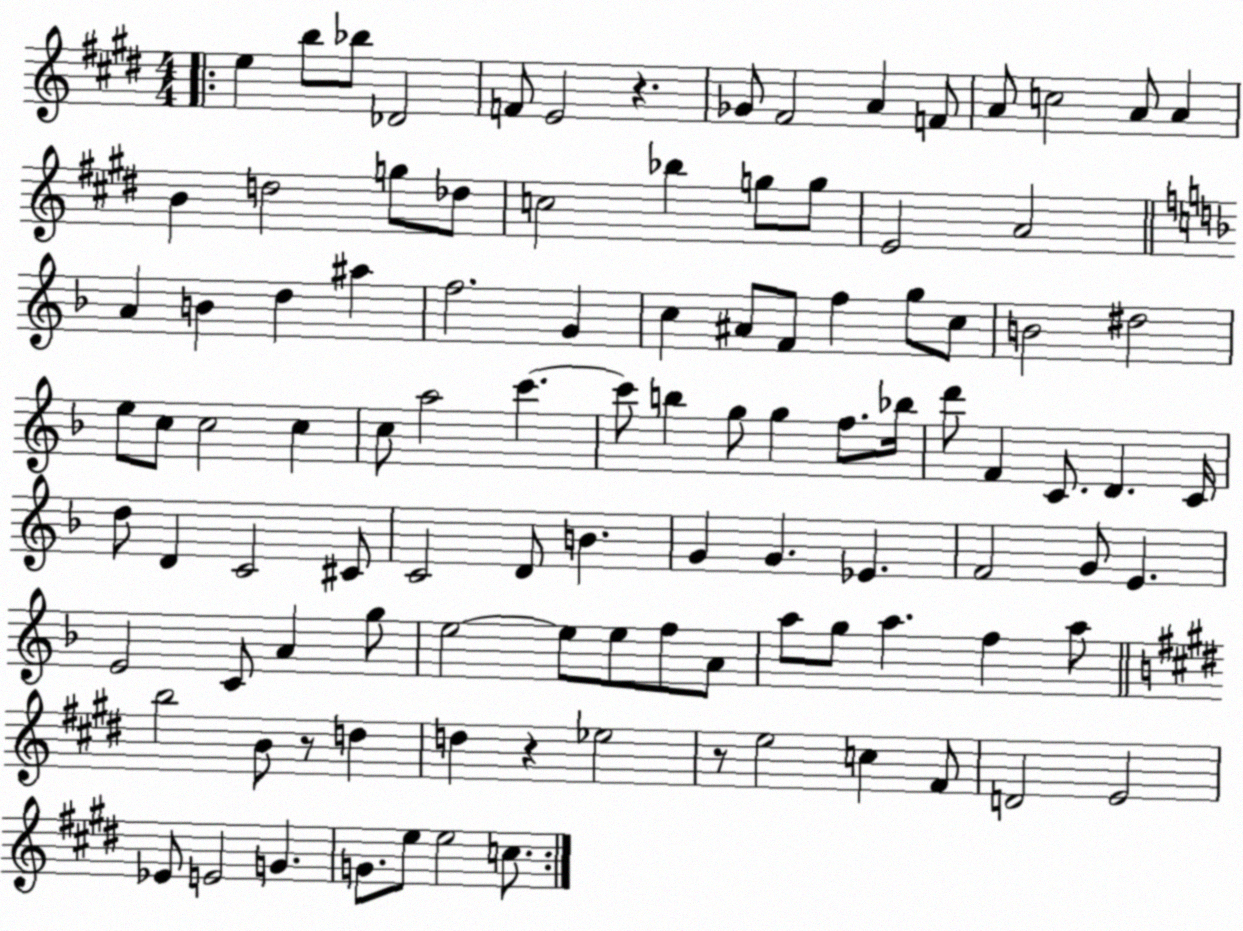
X:1
T:
M:4/4
L:1/8
K:E
|: e2 b _b _D4 | =F E4 z3 | _G F4 A2 =F | A =c4 A A2 |
B2 =d4 =g _d | =c4 _b2 =g =g | E4 A4 ||
K:F
A2 =B2 d2 ^a2 | f6 G2 | c2 ^A F f2 g c | =B4 ^d4 |
e c c4 c2 | c a4 c'3- | c' =b2 g g2 f3/2 _b/2 | d' F2 C3/2 D3 C/2 |
d D2 C4 ^C | C4 D =B3 | G2 G3 _E3 | F4 G E3 |
E4 C A2 g | e4- e e f A | a g a3 f2 a ||
K:E
b4 B z =d2 | =d2 z2 _e4 | z e4 =c2 F | =D4 E4 |
_E =E4 =G3 | =G3/2 e e4 =c3/2 :|